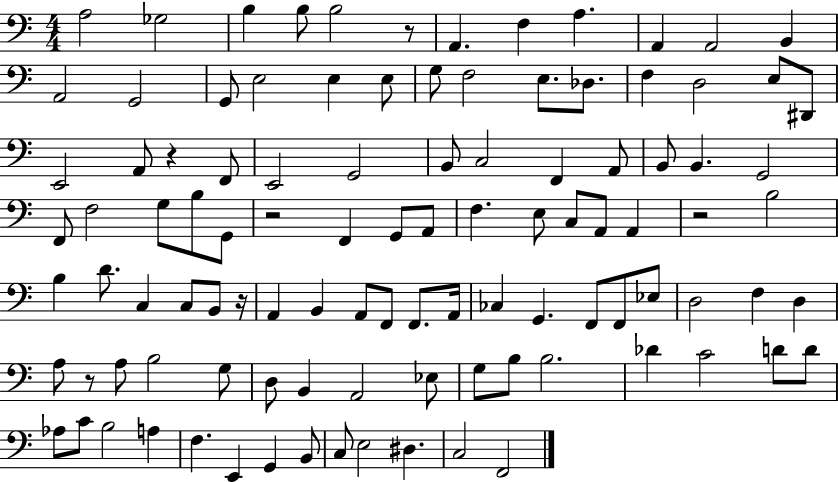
A3/h Gb3/h B3/q B3/e B3/h R/e A2/q. F3/q A3/q. A2/q A2/h B2/q A2/h G2/h G2/e E3/h E3/q E3/e G3/e F3/h E3/e. Db3/e. F3/q D3/h E3/e D#2/e E2/h A2/e R/q F2/e E2/h G2/h B2/e C3/h F2/q A2/e B2/e B2/q. G2/h F2/e F3/h G3/e B3/e G2/e R/h F2/q G2/e A2/e F3/q. E3/e C3/e A2/e A2/q R/h B3/h B3/q D4/e. C3/q C3/e B2/e R/s A2/q B2/q A2/e F2/e F2/e. A2/s Cb3/q G2/q. F2/e F2/e Eb3/e D3/h F3/q D3/q A3/e R/e A3/e B3/h G3/e D3/e B2/q A2/h Eb3/e G3/e B3/e B3/h. Db4/q C4/h D4/e D4/e Ab3/e C4/e B3/h A3/q F3/q. E2/q G2/q B2/e C3/e E3/h D#3/q. C3/h F2/h